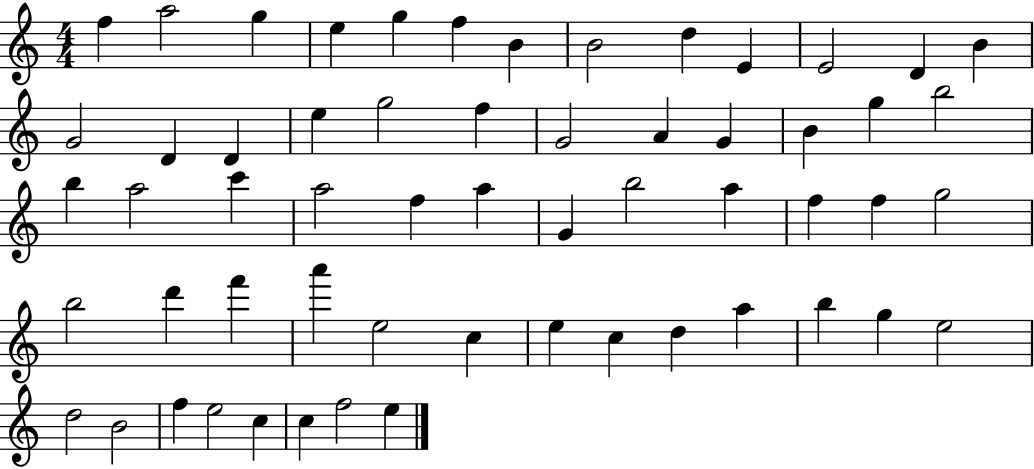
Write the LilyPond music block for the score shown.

{
  \clef treble
  \numericTimeSignature
  \time 4/4
  \key c \major
  f''4 a''2 g''4 | e''4 g''4 f''4 b'4 | b'2 d''4 e'4 | e'2 d'4 b'4 | \break g'2 d'4 d'4 | e''4 g''2 f''4 | g'2 a'4 g'4 | b'4 g''4 b''2 | \break b''4 a''2 c'''4 | a''2 f''4 a''4 | g'4 b''2 a''4 | f''4 f''4 g''2 | \break b''2 d'''4 f'''4 | a'''4 e''2 c''4 | e''4 c''4 d''4 a''4 | b''4 g''4 e''2 | \break d''2 b'2 | f''4 e''2 c''4 | c''4 f''2 e''4 | \bar "|."
}